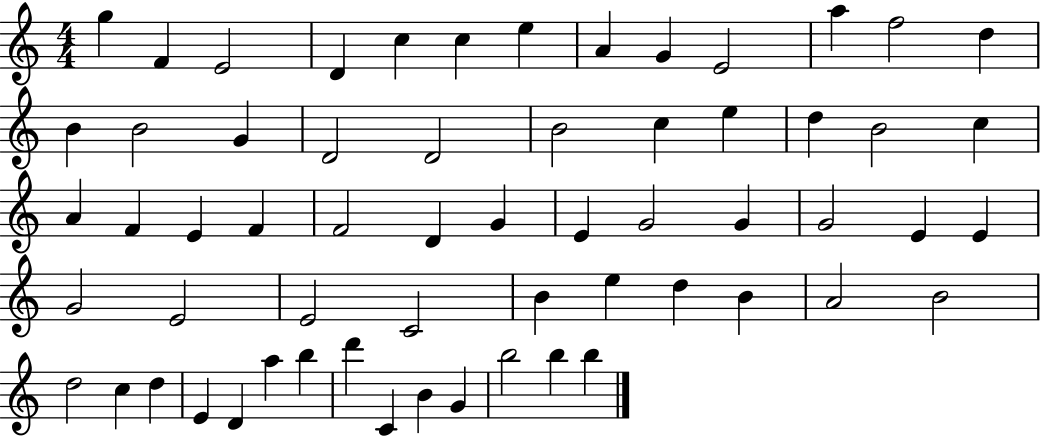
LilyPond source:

{
  \clef treble
  \numericTimeSignature
  \time 4/4
  \key c \major
  g''4 f'4 e'2 | d'4 c''4 c''4 e''4 | a'4 g'4 e'2 | a''4 f''2 d''4 | \break b'4 b'2 g'4 | d'2 d'2 | b'2 c''4 e''4 | d''4 b'2 c''4 | \break a'4 f'4 e'4 f'4 | f'2 d'4 g'4 | e'4 g'2 g'4 | g'2 e'4 e'4 | \break g'2 e'2 | e'2 c'2 | b'4 e''4 d''4 b'4 | a'2 b'2 | \break d''2 c''4 d''4 | e'4 d'4 a''4 b''4 | d'''4 c'4 b'4 g'4 | b''2 b''4 b''4 | \break \bar "|."
}